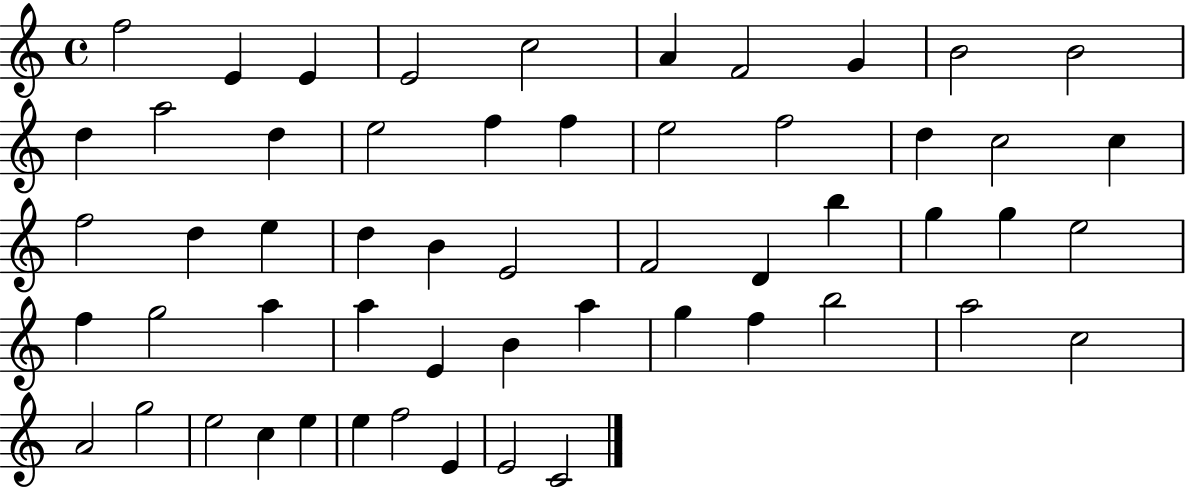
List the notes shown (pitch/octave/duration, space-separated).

F5/h E4/q E4/q E4/h C5/h A4/q F4/h G4/q B4/h B4/h D5/q A5/h D5/q E5/h F5/q F5/q E5/h F5/h D5/q C5/h C5/q F5/h D5/q E5/q D5/q B4/q E4/h F4/h D4/q B5/q G5/q G5/q E5/h F5/q G5/h A5/q A5/q E4/q B4/q A5/q G5/q F5/q B5/h A5/h C5/h A4/h G5/h E5/h C5/q E5/q E5/q F5/h E4/q E4/h C4/h